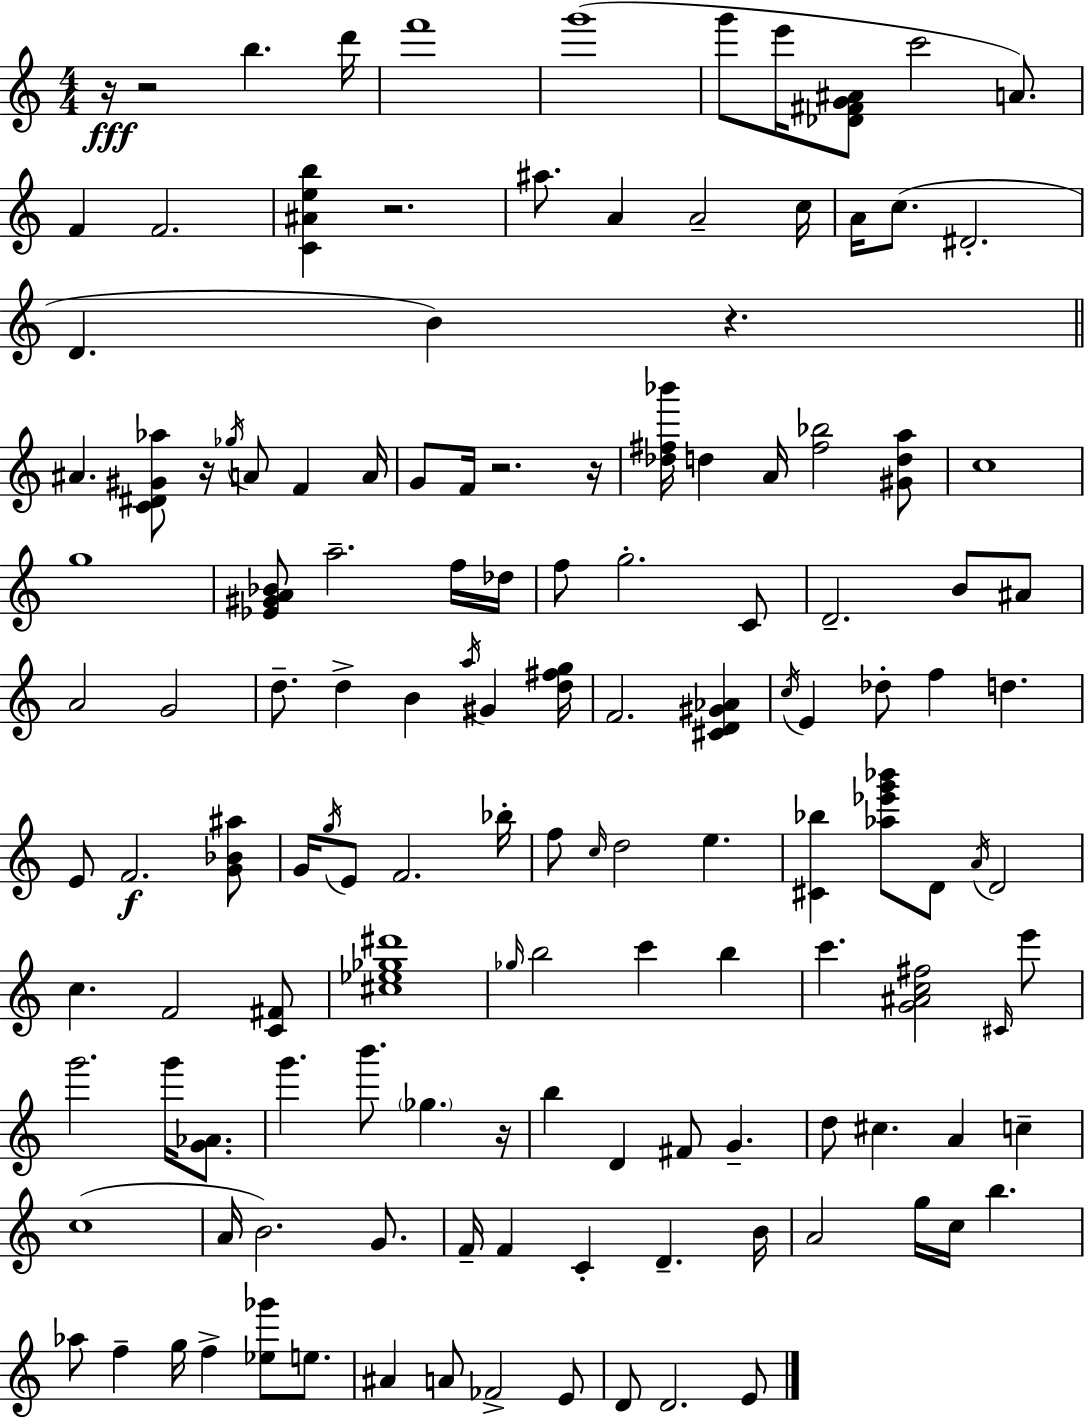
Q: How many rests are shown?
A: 8